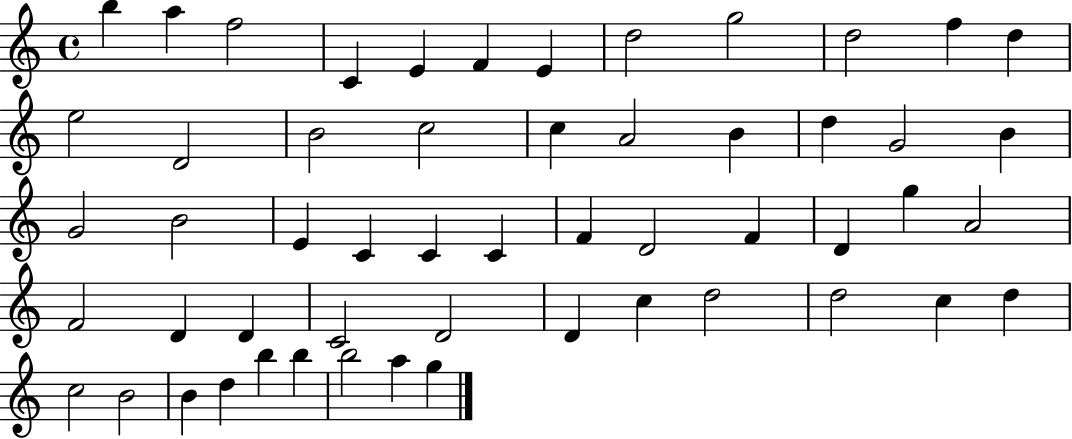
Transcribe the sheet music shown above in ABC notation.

X:1
T:
M:C
L:1/8
K:C
b2 a2 f4 | C2 E2 F2 E2 | d4 g4 | d4 f2 d2 |
e4 D4 | B4 c4 | c2 A4 B2 | d2 G4 B2 |
G4 B4 | E2 C2 C2 C2 | F2 D4 F2 | D2 g2 A4 |
F4 D2 D2 | C4 D4 | D2 c2 d4 | d4 c2 d2 |
c4 B4 | B2 d2 b2 b2 | b4 a2 g2 |]